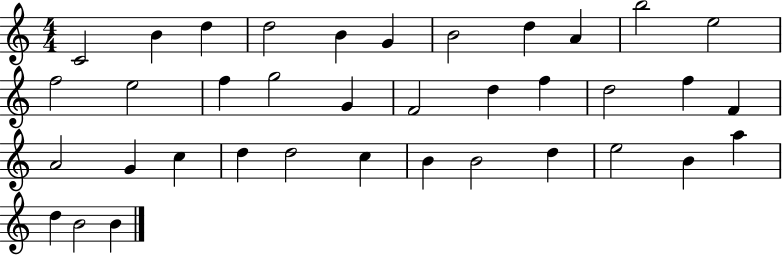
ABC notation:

X:1
T:
M:4/4
L:1/8
K:C
C4 B2 d2 | d4 B2 G2 | B4 d2 A2 | b4 e4 |
f4 e4 | f2 g4 G2 | F4 d2 f2 | d4 f2 F2 |
A4 G2 c2 | d2 d4 c2 | B2 B4 d2 | e4 B2 a2 |
d2 B4 B2 |]